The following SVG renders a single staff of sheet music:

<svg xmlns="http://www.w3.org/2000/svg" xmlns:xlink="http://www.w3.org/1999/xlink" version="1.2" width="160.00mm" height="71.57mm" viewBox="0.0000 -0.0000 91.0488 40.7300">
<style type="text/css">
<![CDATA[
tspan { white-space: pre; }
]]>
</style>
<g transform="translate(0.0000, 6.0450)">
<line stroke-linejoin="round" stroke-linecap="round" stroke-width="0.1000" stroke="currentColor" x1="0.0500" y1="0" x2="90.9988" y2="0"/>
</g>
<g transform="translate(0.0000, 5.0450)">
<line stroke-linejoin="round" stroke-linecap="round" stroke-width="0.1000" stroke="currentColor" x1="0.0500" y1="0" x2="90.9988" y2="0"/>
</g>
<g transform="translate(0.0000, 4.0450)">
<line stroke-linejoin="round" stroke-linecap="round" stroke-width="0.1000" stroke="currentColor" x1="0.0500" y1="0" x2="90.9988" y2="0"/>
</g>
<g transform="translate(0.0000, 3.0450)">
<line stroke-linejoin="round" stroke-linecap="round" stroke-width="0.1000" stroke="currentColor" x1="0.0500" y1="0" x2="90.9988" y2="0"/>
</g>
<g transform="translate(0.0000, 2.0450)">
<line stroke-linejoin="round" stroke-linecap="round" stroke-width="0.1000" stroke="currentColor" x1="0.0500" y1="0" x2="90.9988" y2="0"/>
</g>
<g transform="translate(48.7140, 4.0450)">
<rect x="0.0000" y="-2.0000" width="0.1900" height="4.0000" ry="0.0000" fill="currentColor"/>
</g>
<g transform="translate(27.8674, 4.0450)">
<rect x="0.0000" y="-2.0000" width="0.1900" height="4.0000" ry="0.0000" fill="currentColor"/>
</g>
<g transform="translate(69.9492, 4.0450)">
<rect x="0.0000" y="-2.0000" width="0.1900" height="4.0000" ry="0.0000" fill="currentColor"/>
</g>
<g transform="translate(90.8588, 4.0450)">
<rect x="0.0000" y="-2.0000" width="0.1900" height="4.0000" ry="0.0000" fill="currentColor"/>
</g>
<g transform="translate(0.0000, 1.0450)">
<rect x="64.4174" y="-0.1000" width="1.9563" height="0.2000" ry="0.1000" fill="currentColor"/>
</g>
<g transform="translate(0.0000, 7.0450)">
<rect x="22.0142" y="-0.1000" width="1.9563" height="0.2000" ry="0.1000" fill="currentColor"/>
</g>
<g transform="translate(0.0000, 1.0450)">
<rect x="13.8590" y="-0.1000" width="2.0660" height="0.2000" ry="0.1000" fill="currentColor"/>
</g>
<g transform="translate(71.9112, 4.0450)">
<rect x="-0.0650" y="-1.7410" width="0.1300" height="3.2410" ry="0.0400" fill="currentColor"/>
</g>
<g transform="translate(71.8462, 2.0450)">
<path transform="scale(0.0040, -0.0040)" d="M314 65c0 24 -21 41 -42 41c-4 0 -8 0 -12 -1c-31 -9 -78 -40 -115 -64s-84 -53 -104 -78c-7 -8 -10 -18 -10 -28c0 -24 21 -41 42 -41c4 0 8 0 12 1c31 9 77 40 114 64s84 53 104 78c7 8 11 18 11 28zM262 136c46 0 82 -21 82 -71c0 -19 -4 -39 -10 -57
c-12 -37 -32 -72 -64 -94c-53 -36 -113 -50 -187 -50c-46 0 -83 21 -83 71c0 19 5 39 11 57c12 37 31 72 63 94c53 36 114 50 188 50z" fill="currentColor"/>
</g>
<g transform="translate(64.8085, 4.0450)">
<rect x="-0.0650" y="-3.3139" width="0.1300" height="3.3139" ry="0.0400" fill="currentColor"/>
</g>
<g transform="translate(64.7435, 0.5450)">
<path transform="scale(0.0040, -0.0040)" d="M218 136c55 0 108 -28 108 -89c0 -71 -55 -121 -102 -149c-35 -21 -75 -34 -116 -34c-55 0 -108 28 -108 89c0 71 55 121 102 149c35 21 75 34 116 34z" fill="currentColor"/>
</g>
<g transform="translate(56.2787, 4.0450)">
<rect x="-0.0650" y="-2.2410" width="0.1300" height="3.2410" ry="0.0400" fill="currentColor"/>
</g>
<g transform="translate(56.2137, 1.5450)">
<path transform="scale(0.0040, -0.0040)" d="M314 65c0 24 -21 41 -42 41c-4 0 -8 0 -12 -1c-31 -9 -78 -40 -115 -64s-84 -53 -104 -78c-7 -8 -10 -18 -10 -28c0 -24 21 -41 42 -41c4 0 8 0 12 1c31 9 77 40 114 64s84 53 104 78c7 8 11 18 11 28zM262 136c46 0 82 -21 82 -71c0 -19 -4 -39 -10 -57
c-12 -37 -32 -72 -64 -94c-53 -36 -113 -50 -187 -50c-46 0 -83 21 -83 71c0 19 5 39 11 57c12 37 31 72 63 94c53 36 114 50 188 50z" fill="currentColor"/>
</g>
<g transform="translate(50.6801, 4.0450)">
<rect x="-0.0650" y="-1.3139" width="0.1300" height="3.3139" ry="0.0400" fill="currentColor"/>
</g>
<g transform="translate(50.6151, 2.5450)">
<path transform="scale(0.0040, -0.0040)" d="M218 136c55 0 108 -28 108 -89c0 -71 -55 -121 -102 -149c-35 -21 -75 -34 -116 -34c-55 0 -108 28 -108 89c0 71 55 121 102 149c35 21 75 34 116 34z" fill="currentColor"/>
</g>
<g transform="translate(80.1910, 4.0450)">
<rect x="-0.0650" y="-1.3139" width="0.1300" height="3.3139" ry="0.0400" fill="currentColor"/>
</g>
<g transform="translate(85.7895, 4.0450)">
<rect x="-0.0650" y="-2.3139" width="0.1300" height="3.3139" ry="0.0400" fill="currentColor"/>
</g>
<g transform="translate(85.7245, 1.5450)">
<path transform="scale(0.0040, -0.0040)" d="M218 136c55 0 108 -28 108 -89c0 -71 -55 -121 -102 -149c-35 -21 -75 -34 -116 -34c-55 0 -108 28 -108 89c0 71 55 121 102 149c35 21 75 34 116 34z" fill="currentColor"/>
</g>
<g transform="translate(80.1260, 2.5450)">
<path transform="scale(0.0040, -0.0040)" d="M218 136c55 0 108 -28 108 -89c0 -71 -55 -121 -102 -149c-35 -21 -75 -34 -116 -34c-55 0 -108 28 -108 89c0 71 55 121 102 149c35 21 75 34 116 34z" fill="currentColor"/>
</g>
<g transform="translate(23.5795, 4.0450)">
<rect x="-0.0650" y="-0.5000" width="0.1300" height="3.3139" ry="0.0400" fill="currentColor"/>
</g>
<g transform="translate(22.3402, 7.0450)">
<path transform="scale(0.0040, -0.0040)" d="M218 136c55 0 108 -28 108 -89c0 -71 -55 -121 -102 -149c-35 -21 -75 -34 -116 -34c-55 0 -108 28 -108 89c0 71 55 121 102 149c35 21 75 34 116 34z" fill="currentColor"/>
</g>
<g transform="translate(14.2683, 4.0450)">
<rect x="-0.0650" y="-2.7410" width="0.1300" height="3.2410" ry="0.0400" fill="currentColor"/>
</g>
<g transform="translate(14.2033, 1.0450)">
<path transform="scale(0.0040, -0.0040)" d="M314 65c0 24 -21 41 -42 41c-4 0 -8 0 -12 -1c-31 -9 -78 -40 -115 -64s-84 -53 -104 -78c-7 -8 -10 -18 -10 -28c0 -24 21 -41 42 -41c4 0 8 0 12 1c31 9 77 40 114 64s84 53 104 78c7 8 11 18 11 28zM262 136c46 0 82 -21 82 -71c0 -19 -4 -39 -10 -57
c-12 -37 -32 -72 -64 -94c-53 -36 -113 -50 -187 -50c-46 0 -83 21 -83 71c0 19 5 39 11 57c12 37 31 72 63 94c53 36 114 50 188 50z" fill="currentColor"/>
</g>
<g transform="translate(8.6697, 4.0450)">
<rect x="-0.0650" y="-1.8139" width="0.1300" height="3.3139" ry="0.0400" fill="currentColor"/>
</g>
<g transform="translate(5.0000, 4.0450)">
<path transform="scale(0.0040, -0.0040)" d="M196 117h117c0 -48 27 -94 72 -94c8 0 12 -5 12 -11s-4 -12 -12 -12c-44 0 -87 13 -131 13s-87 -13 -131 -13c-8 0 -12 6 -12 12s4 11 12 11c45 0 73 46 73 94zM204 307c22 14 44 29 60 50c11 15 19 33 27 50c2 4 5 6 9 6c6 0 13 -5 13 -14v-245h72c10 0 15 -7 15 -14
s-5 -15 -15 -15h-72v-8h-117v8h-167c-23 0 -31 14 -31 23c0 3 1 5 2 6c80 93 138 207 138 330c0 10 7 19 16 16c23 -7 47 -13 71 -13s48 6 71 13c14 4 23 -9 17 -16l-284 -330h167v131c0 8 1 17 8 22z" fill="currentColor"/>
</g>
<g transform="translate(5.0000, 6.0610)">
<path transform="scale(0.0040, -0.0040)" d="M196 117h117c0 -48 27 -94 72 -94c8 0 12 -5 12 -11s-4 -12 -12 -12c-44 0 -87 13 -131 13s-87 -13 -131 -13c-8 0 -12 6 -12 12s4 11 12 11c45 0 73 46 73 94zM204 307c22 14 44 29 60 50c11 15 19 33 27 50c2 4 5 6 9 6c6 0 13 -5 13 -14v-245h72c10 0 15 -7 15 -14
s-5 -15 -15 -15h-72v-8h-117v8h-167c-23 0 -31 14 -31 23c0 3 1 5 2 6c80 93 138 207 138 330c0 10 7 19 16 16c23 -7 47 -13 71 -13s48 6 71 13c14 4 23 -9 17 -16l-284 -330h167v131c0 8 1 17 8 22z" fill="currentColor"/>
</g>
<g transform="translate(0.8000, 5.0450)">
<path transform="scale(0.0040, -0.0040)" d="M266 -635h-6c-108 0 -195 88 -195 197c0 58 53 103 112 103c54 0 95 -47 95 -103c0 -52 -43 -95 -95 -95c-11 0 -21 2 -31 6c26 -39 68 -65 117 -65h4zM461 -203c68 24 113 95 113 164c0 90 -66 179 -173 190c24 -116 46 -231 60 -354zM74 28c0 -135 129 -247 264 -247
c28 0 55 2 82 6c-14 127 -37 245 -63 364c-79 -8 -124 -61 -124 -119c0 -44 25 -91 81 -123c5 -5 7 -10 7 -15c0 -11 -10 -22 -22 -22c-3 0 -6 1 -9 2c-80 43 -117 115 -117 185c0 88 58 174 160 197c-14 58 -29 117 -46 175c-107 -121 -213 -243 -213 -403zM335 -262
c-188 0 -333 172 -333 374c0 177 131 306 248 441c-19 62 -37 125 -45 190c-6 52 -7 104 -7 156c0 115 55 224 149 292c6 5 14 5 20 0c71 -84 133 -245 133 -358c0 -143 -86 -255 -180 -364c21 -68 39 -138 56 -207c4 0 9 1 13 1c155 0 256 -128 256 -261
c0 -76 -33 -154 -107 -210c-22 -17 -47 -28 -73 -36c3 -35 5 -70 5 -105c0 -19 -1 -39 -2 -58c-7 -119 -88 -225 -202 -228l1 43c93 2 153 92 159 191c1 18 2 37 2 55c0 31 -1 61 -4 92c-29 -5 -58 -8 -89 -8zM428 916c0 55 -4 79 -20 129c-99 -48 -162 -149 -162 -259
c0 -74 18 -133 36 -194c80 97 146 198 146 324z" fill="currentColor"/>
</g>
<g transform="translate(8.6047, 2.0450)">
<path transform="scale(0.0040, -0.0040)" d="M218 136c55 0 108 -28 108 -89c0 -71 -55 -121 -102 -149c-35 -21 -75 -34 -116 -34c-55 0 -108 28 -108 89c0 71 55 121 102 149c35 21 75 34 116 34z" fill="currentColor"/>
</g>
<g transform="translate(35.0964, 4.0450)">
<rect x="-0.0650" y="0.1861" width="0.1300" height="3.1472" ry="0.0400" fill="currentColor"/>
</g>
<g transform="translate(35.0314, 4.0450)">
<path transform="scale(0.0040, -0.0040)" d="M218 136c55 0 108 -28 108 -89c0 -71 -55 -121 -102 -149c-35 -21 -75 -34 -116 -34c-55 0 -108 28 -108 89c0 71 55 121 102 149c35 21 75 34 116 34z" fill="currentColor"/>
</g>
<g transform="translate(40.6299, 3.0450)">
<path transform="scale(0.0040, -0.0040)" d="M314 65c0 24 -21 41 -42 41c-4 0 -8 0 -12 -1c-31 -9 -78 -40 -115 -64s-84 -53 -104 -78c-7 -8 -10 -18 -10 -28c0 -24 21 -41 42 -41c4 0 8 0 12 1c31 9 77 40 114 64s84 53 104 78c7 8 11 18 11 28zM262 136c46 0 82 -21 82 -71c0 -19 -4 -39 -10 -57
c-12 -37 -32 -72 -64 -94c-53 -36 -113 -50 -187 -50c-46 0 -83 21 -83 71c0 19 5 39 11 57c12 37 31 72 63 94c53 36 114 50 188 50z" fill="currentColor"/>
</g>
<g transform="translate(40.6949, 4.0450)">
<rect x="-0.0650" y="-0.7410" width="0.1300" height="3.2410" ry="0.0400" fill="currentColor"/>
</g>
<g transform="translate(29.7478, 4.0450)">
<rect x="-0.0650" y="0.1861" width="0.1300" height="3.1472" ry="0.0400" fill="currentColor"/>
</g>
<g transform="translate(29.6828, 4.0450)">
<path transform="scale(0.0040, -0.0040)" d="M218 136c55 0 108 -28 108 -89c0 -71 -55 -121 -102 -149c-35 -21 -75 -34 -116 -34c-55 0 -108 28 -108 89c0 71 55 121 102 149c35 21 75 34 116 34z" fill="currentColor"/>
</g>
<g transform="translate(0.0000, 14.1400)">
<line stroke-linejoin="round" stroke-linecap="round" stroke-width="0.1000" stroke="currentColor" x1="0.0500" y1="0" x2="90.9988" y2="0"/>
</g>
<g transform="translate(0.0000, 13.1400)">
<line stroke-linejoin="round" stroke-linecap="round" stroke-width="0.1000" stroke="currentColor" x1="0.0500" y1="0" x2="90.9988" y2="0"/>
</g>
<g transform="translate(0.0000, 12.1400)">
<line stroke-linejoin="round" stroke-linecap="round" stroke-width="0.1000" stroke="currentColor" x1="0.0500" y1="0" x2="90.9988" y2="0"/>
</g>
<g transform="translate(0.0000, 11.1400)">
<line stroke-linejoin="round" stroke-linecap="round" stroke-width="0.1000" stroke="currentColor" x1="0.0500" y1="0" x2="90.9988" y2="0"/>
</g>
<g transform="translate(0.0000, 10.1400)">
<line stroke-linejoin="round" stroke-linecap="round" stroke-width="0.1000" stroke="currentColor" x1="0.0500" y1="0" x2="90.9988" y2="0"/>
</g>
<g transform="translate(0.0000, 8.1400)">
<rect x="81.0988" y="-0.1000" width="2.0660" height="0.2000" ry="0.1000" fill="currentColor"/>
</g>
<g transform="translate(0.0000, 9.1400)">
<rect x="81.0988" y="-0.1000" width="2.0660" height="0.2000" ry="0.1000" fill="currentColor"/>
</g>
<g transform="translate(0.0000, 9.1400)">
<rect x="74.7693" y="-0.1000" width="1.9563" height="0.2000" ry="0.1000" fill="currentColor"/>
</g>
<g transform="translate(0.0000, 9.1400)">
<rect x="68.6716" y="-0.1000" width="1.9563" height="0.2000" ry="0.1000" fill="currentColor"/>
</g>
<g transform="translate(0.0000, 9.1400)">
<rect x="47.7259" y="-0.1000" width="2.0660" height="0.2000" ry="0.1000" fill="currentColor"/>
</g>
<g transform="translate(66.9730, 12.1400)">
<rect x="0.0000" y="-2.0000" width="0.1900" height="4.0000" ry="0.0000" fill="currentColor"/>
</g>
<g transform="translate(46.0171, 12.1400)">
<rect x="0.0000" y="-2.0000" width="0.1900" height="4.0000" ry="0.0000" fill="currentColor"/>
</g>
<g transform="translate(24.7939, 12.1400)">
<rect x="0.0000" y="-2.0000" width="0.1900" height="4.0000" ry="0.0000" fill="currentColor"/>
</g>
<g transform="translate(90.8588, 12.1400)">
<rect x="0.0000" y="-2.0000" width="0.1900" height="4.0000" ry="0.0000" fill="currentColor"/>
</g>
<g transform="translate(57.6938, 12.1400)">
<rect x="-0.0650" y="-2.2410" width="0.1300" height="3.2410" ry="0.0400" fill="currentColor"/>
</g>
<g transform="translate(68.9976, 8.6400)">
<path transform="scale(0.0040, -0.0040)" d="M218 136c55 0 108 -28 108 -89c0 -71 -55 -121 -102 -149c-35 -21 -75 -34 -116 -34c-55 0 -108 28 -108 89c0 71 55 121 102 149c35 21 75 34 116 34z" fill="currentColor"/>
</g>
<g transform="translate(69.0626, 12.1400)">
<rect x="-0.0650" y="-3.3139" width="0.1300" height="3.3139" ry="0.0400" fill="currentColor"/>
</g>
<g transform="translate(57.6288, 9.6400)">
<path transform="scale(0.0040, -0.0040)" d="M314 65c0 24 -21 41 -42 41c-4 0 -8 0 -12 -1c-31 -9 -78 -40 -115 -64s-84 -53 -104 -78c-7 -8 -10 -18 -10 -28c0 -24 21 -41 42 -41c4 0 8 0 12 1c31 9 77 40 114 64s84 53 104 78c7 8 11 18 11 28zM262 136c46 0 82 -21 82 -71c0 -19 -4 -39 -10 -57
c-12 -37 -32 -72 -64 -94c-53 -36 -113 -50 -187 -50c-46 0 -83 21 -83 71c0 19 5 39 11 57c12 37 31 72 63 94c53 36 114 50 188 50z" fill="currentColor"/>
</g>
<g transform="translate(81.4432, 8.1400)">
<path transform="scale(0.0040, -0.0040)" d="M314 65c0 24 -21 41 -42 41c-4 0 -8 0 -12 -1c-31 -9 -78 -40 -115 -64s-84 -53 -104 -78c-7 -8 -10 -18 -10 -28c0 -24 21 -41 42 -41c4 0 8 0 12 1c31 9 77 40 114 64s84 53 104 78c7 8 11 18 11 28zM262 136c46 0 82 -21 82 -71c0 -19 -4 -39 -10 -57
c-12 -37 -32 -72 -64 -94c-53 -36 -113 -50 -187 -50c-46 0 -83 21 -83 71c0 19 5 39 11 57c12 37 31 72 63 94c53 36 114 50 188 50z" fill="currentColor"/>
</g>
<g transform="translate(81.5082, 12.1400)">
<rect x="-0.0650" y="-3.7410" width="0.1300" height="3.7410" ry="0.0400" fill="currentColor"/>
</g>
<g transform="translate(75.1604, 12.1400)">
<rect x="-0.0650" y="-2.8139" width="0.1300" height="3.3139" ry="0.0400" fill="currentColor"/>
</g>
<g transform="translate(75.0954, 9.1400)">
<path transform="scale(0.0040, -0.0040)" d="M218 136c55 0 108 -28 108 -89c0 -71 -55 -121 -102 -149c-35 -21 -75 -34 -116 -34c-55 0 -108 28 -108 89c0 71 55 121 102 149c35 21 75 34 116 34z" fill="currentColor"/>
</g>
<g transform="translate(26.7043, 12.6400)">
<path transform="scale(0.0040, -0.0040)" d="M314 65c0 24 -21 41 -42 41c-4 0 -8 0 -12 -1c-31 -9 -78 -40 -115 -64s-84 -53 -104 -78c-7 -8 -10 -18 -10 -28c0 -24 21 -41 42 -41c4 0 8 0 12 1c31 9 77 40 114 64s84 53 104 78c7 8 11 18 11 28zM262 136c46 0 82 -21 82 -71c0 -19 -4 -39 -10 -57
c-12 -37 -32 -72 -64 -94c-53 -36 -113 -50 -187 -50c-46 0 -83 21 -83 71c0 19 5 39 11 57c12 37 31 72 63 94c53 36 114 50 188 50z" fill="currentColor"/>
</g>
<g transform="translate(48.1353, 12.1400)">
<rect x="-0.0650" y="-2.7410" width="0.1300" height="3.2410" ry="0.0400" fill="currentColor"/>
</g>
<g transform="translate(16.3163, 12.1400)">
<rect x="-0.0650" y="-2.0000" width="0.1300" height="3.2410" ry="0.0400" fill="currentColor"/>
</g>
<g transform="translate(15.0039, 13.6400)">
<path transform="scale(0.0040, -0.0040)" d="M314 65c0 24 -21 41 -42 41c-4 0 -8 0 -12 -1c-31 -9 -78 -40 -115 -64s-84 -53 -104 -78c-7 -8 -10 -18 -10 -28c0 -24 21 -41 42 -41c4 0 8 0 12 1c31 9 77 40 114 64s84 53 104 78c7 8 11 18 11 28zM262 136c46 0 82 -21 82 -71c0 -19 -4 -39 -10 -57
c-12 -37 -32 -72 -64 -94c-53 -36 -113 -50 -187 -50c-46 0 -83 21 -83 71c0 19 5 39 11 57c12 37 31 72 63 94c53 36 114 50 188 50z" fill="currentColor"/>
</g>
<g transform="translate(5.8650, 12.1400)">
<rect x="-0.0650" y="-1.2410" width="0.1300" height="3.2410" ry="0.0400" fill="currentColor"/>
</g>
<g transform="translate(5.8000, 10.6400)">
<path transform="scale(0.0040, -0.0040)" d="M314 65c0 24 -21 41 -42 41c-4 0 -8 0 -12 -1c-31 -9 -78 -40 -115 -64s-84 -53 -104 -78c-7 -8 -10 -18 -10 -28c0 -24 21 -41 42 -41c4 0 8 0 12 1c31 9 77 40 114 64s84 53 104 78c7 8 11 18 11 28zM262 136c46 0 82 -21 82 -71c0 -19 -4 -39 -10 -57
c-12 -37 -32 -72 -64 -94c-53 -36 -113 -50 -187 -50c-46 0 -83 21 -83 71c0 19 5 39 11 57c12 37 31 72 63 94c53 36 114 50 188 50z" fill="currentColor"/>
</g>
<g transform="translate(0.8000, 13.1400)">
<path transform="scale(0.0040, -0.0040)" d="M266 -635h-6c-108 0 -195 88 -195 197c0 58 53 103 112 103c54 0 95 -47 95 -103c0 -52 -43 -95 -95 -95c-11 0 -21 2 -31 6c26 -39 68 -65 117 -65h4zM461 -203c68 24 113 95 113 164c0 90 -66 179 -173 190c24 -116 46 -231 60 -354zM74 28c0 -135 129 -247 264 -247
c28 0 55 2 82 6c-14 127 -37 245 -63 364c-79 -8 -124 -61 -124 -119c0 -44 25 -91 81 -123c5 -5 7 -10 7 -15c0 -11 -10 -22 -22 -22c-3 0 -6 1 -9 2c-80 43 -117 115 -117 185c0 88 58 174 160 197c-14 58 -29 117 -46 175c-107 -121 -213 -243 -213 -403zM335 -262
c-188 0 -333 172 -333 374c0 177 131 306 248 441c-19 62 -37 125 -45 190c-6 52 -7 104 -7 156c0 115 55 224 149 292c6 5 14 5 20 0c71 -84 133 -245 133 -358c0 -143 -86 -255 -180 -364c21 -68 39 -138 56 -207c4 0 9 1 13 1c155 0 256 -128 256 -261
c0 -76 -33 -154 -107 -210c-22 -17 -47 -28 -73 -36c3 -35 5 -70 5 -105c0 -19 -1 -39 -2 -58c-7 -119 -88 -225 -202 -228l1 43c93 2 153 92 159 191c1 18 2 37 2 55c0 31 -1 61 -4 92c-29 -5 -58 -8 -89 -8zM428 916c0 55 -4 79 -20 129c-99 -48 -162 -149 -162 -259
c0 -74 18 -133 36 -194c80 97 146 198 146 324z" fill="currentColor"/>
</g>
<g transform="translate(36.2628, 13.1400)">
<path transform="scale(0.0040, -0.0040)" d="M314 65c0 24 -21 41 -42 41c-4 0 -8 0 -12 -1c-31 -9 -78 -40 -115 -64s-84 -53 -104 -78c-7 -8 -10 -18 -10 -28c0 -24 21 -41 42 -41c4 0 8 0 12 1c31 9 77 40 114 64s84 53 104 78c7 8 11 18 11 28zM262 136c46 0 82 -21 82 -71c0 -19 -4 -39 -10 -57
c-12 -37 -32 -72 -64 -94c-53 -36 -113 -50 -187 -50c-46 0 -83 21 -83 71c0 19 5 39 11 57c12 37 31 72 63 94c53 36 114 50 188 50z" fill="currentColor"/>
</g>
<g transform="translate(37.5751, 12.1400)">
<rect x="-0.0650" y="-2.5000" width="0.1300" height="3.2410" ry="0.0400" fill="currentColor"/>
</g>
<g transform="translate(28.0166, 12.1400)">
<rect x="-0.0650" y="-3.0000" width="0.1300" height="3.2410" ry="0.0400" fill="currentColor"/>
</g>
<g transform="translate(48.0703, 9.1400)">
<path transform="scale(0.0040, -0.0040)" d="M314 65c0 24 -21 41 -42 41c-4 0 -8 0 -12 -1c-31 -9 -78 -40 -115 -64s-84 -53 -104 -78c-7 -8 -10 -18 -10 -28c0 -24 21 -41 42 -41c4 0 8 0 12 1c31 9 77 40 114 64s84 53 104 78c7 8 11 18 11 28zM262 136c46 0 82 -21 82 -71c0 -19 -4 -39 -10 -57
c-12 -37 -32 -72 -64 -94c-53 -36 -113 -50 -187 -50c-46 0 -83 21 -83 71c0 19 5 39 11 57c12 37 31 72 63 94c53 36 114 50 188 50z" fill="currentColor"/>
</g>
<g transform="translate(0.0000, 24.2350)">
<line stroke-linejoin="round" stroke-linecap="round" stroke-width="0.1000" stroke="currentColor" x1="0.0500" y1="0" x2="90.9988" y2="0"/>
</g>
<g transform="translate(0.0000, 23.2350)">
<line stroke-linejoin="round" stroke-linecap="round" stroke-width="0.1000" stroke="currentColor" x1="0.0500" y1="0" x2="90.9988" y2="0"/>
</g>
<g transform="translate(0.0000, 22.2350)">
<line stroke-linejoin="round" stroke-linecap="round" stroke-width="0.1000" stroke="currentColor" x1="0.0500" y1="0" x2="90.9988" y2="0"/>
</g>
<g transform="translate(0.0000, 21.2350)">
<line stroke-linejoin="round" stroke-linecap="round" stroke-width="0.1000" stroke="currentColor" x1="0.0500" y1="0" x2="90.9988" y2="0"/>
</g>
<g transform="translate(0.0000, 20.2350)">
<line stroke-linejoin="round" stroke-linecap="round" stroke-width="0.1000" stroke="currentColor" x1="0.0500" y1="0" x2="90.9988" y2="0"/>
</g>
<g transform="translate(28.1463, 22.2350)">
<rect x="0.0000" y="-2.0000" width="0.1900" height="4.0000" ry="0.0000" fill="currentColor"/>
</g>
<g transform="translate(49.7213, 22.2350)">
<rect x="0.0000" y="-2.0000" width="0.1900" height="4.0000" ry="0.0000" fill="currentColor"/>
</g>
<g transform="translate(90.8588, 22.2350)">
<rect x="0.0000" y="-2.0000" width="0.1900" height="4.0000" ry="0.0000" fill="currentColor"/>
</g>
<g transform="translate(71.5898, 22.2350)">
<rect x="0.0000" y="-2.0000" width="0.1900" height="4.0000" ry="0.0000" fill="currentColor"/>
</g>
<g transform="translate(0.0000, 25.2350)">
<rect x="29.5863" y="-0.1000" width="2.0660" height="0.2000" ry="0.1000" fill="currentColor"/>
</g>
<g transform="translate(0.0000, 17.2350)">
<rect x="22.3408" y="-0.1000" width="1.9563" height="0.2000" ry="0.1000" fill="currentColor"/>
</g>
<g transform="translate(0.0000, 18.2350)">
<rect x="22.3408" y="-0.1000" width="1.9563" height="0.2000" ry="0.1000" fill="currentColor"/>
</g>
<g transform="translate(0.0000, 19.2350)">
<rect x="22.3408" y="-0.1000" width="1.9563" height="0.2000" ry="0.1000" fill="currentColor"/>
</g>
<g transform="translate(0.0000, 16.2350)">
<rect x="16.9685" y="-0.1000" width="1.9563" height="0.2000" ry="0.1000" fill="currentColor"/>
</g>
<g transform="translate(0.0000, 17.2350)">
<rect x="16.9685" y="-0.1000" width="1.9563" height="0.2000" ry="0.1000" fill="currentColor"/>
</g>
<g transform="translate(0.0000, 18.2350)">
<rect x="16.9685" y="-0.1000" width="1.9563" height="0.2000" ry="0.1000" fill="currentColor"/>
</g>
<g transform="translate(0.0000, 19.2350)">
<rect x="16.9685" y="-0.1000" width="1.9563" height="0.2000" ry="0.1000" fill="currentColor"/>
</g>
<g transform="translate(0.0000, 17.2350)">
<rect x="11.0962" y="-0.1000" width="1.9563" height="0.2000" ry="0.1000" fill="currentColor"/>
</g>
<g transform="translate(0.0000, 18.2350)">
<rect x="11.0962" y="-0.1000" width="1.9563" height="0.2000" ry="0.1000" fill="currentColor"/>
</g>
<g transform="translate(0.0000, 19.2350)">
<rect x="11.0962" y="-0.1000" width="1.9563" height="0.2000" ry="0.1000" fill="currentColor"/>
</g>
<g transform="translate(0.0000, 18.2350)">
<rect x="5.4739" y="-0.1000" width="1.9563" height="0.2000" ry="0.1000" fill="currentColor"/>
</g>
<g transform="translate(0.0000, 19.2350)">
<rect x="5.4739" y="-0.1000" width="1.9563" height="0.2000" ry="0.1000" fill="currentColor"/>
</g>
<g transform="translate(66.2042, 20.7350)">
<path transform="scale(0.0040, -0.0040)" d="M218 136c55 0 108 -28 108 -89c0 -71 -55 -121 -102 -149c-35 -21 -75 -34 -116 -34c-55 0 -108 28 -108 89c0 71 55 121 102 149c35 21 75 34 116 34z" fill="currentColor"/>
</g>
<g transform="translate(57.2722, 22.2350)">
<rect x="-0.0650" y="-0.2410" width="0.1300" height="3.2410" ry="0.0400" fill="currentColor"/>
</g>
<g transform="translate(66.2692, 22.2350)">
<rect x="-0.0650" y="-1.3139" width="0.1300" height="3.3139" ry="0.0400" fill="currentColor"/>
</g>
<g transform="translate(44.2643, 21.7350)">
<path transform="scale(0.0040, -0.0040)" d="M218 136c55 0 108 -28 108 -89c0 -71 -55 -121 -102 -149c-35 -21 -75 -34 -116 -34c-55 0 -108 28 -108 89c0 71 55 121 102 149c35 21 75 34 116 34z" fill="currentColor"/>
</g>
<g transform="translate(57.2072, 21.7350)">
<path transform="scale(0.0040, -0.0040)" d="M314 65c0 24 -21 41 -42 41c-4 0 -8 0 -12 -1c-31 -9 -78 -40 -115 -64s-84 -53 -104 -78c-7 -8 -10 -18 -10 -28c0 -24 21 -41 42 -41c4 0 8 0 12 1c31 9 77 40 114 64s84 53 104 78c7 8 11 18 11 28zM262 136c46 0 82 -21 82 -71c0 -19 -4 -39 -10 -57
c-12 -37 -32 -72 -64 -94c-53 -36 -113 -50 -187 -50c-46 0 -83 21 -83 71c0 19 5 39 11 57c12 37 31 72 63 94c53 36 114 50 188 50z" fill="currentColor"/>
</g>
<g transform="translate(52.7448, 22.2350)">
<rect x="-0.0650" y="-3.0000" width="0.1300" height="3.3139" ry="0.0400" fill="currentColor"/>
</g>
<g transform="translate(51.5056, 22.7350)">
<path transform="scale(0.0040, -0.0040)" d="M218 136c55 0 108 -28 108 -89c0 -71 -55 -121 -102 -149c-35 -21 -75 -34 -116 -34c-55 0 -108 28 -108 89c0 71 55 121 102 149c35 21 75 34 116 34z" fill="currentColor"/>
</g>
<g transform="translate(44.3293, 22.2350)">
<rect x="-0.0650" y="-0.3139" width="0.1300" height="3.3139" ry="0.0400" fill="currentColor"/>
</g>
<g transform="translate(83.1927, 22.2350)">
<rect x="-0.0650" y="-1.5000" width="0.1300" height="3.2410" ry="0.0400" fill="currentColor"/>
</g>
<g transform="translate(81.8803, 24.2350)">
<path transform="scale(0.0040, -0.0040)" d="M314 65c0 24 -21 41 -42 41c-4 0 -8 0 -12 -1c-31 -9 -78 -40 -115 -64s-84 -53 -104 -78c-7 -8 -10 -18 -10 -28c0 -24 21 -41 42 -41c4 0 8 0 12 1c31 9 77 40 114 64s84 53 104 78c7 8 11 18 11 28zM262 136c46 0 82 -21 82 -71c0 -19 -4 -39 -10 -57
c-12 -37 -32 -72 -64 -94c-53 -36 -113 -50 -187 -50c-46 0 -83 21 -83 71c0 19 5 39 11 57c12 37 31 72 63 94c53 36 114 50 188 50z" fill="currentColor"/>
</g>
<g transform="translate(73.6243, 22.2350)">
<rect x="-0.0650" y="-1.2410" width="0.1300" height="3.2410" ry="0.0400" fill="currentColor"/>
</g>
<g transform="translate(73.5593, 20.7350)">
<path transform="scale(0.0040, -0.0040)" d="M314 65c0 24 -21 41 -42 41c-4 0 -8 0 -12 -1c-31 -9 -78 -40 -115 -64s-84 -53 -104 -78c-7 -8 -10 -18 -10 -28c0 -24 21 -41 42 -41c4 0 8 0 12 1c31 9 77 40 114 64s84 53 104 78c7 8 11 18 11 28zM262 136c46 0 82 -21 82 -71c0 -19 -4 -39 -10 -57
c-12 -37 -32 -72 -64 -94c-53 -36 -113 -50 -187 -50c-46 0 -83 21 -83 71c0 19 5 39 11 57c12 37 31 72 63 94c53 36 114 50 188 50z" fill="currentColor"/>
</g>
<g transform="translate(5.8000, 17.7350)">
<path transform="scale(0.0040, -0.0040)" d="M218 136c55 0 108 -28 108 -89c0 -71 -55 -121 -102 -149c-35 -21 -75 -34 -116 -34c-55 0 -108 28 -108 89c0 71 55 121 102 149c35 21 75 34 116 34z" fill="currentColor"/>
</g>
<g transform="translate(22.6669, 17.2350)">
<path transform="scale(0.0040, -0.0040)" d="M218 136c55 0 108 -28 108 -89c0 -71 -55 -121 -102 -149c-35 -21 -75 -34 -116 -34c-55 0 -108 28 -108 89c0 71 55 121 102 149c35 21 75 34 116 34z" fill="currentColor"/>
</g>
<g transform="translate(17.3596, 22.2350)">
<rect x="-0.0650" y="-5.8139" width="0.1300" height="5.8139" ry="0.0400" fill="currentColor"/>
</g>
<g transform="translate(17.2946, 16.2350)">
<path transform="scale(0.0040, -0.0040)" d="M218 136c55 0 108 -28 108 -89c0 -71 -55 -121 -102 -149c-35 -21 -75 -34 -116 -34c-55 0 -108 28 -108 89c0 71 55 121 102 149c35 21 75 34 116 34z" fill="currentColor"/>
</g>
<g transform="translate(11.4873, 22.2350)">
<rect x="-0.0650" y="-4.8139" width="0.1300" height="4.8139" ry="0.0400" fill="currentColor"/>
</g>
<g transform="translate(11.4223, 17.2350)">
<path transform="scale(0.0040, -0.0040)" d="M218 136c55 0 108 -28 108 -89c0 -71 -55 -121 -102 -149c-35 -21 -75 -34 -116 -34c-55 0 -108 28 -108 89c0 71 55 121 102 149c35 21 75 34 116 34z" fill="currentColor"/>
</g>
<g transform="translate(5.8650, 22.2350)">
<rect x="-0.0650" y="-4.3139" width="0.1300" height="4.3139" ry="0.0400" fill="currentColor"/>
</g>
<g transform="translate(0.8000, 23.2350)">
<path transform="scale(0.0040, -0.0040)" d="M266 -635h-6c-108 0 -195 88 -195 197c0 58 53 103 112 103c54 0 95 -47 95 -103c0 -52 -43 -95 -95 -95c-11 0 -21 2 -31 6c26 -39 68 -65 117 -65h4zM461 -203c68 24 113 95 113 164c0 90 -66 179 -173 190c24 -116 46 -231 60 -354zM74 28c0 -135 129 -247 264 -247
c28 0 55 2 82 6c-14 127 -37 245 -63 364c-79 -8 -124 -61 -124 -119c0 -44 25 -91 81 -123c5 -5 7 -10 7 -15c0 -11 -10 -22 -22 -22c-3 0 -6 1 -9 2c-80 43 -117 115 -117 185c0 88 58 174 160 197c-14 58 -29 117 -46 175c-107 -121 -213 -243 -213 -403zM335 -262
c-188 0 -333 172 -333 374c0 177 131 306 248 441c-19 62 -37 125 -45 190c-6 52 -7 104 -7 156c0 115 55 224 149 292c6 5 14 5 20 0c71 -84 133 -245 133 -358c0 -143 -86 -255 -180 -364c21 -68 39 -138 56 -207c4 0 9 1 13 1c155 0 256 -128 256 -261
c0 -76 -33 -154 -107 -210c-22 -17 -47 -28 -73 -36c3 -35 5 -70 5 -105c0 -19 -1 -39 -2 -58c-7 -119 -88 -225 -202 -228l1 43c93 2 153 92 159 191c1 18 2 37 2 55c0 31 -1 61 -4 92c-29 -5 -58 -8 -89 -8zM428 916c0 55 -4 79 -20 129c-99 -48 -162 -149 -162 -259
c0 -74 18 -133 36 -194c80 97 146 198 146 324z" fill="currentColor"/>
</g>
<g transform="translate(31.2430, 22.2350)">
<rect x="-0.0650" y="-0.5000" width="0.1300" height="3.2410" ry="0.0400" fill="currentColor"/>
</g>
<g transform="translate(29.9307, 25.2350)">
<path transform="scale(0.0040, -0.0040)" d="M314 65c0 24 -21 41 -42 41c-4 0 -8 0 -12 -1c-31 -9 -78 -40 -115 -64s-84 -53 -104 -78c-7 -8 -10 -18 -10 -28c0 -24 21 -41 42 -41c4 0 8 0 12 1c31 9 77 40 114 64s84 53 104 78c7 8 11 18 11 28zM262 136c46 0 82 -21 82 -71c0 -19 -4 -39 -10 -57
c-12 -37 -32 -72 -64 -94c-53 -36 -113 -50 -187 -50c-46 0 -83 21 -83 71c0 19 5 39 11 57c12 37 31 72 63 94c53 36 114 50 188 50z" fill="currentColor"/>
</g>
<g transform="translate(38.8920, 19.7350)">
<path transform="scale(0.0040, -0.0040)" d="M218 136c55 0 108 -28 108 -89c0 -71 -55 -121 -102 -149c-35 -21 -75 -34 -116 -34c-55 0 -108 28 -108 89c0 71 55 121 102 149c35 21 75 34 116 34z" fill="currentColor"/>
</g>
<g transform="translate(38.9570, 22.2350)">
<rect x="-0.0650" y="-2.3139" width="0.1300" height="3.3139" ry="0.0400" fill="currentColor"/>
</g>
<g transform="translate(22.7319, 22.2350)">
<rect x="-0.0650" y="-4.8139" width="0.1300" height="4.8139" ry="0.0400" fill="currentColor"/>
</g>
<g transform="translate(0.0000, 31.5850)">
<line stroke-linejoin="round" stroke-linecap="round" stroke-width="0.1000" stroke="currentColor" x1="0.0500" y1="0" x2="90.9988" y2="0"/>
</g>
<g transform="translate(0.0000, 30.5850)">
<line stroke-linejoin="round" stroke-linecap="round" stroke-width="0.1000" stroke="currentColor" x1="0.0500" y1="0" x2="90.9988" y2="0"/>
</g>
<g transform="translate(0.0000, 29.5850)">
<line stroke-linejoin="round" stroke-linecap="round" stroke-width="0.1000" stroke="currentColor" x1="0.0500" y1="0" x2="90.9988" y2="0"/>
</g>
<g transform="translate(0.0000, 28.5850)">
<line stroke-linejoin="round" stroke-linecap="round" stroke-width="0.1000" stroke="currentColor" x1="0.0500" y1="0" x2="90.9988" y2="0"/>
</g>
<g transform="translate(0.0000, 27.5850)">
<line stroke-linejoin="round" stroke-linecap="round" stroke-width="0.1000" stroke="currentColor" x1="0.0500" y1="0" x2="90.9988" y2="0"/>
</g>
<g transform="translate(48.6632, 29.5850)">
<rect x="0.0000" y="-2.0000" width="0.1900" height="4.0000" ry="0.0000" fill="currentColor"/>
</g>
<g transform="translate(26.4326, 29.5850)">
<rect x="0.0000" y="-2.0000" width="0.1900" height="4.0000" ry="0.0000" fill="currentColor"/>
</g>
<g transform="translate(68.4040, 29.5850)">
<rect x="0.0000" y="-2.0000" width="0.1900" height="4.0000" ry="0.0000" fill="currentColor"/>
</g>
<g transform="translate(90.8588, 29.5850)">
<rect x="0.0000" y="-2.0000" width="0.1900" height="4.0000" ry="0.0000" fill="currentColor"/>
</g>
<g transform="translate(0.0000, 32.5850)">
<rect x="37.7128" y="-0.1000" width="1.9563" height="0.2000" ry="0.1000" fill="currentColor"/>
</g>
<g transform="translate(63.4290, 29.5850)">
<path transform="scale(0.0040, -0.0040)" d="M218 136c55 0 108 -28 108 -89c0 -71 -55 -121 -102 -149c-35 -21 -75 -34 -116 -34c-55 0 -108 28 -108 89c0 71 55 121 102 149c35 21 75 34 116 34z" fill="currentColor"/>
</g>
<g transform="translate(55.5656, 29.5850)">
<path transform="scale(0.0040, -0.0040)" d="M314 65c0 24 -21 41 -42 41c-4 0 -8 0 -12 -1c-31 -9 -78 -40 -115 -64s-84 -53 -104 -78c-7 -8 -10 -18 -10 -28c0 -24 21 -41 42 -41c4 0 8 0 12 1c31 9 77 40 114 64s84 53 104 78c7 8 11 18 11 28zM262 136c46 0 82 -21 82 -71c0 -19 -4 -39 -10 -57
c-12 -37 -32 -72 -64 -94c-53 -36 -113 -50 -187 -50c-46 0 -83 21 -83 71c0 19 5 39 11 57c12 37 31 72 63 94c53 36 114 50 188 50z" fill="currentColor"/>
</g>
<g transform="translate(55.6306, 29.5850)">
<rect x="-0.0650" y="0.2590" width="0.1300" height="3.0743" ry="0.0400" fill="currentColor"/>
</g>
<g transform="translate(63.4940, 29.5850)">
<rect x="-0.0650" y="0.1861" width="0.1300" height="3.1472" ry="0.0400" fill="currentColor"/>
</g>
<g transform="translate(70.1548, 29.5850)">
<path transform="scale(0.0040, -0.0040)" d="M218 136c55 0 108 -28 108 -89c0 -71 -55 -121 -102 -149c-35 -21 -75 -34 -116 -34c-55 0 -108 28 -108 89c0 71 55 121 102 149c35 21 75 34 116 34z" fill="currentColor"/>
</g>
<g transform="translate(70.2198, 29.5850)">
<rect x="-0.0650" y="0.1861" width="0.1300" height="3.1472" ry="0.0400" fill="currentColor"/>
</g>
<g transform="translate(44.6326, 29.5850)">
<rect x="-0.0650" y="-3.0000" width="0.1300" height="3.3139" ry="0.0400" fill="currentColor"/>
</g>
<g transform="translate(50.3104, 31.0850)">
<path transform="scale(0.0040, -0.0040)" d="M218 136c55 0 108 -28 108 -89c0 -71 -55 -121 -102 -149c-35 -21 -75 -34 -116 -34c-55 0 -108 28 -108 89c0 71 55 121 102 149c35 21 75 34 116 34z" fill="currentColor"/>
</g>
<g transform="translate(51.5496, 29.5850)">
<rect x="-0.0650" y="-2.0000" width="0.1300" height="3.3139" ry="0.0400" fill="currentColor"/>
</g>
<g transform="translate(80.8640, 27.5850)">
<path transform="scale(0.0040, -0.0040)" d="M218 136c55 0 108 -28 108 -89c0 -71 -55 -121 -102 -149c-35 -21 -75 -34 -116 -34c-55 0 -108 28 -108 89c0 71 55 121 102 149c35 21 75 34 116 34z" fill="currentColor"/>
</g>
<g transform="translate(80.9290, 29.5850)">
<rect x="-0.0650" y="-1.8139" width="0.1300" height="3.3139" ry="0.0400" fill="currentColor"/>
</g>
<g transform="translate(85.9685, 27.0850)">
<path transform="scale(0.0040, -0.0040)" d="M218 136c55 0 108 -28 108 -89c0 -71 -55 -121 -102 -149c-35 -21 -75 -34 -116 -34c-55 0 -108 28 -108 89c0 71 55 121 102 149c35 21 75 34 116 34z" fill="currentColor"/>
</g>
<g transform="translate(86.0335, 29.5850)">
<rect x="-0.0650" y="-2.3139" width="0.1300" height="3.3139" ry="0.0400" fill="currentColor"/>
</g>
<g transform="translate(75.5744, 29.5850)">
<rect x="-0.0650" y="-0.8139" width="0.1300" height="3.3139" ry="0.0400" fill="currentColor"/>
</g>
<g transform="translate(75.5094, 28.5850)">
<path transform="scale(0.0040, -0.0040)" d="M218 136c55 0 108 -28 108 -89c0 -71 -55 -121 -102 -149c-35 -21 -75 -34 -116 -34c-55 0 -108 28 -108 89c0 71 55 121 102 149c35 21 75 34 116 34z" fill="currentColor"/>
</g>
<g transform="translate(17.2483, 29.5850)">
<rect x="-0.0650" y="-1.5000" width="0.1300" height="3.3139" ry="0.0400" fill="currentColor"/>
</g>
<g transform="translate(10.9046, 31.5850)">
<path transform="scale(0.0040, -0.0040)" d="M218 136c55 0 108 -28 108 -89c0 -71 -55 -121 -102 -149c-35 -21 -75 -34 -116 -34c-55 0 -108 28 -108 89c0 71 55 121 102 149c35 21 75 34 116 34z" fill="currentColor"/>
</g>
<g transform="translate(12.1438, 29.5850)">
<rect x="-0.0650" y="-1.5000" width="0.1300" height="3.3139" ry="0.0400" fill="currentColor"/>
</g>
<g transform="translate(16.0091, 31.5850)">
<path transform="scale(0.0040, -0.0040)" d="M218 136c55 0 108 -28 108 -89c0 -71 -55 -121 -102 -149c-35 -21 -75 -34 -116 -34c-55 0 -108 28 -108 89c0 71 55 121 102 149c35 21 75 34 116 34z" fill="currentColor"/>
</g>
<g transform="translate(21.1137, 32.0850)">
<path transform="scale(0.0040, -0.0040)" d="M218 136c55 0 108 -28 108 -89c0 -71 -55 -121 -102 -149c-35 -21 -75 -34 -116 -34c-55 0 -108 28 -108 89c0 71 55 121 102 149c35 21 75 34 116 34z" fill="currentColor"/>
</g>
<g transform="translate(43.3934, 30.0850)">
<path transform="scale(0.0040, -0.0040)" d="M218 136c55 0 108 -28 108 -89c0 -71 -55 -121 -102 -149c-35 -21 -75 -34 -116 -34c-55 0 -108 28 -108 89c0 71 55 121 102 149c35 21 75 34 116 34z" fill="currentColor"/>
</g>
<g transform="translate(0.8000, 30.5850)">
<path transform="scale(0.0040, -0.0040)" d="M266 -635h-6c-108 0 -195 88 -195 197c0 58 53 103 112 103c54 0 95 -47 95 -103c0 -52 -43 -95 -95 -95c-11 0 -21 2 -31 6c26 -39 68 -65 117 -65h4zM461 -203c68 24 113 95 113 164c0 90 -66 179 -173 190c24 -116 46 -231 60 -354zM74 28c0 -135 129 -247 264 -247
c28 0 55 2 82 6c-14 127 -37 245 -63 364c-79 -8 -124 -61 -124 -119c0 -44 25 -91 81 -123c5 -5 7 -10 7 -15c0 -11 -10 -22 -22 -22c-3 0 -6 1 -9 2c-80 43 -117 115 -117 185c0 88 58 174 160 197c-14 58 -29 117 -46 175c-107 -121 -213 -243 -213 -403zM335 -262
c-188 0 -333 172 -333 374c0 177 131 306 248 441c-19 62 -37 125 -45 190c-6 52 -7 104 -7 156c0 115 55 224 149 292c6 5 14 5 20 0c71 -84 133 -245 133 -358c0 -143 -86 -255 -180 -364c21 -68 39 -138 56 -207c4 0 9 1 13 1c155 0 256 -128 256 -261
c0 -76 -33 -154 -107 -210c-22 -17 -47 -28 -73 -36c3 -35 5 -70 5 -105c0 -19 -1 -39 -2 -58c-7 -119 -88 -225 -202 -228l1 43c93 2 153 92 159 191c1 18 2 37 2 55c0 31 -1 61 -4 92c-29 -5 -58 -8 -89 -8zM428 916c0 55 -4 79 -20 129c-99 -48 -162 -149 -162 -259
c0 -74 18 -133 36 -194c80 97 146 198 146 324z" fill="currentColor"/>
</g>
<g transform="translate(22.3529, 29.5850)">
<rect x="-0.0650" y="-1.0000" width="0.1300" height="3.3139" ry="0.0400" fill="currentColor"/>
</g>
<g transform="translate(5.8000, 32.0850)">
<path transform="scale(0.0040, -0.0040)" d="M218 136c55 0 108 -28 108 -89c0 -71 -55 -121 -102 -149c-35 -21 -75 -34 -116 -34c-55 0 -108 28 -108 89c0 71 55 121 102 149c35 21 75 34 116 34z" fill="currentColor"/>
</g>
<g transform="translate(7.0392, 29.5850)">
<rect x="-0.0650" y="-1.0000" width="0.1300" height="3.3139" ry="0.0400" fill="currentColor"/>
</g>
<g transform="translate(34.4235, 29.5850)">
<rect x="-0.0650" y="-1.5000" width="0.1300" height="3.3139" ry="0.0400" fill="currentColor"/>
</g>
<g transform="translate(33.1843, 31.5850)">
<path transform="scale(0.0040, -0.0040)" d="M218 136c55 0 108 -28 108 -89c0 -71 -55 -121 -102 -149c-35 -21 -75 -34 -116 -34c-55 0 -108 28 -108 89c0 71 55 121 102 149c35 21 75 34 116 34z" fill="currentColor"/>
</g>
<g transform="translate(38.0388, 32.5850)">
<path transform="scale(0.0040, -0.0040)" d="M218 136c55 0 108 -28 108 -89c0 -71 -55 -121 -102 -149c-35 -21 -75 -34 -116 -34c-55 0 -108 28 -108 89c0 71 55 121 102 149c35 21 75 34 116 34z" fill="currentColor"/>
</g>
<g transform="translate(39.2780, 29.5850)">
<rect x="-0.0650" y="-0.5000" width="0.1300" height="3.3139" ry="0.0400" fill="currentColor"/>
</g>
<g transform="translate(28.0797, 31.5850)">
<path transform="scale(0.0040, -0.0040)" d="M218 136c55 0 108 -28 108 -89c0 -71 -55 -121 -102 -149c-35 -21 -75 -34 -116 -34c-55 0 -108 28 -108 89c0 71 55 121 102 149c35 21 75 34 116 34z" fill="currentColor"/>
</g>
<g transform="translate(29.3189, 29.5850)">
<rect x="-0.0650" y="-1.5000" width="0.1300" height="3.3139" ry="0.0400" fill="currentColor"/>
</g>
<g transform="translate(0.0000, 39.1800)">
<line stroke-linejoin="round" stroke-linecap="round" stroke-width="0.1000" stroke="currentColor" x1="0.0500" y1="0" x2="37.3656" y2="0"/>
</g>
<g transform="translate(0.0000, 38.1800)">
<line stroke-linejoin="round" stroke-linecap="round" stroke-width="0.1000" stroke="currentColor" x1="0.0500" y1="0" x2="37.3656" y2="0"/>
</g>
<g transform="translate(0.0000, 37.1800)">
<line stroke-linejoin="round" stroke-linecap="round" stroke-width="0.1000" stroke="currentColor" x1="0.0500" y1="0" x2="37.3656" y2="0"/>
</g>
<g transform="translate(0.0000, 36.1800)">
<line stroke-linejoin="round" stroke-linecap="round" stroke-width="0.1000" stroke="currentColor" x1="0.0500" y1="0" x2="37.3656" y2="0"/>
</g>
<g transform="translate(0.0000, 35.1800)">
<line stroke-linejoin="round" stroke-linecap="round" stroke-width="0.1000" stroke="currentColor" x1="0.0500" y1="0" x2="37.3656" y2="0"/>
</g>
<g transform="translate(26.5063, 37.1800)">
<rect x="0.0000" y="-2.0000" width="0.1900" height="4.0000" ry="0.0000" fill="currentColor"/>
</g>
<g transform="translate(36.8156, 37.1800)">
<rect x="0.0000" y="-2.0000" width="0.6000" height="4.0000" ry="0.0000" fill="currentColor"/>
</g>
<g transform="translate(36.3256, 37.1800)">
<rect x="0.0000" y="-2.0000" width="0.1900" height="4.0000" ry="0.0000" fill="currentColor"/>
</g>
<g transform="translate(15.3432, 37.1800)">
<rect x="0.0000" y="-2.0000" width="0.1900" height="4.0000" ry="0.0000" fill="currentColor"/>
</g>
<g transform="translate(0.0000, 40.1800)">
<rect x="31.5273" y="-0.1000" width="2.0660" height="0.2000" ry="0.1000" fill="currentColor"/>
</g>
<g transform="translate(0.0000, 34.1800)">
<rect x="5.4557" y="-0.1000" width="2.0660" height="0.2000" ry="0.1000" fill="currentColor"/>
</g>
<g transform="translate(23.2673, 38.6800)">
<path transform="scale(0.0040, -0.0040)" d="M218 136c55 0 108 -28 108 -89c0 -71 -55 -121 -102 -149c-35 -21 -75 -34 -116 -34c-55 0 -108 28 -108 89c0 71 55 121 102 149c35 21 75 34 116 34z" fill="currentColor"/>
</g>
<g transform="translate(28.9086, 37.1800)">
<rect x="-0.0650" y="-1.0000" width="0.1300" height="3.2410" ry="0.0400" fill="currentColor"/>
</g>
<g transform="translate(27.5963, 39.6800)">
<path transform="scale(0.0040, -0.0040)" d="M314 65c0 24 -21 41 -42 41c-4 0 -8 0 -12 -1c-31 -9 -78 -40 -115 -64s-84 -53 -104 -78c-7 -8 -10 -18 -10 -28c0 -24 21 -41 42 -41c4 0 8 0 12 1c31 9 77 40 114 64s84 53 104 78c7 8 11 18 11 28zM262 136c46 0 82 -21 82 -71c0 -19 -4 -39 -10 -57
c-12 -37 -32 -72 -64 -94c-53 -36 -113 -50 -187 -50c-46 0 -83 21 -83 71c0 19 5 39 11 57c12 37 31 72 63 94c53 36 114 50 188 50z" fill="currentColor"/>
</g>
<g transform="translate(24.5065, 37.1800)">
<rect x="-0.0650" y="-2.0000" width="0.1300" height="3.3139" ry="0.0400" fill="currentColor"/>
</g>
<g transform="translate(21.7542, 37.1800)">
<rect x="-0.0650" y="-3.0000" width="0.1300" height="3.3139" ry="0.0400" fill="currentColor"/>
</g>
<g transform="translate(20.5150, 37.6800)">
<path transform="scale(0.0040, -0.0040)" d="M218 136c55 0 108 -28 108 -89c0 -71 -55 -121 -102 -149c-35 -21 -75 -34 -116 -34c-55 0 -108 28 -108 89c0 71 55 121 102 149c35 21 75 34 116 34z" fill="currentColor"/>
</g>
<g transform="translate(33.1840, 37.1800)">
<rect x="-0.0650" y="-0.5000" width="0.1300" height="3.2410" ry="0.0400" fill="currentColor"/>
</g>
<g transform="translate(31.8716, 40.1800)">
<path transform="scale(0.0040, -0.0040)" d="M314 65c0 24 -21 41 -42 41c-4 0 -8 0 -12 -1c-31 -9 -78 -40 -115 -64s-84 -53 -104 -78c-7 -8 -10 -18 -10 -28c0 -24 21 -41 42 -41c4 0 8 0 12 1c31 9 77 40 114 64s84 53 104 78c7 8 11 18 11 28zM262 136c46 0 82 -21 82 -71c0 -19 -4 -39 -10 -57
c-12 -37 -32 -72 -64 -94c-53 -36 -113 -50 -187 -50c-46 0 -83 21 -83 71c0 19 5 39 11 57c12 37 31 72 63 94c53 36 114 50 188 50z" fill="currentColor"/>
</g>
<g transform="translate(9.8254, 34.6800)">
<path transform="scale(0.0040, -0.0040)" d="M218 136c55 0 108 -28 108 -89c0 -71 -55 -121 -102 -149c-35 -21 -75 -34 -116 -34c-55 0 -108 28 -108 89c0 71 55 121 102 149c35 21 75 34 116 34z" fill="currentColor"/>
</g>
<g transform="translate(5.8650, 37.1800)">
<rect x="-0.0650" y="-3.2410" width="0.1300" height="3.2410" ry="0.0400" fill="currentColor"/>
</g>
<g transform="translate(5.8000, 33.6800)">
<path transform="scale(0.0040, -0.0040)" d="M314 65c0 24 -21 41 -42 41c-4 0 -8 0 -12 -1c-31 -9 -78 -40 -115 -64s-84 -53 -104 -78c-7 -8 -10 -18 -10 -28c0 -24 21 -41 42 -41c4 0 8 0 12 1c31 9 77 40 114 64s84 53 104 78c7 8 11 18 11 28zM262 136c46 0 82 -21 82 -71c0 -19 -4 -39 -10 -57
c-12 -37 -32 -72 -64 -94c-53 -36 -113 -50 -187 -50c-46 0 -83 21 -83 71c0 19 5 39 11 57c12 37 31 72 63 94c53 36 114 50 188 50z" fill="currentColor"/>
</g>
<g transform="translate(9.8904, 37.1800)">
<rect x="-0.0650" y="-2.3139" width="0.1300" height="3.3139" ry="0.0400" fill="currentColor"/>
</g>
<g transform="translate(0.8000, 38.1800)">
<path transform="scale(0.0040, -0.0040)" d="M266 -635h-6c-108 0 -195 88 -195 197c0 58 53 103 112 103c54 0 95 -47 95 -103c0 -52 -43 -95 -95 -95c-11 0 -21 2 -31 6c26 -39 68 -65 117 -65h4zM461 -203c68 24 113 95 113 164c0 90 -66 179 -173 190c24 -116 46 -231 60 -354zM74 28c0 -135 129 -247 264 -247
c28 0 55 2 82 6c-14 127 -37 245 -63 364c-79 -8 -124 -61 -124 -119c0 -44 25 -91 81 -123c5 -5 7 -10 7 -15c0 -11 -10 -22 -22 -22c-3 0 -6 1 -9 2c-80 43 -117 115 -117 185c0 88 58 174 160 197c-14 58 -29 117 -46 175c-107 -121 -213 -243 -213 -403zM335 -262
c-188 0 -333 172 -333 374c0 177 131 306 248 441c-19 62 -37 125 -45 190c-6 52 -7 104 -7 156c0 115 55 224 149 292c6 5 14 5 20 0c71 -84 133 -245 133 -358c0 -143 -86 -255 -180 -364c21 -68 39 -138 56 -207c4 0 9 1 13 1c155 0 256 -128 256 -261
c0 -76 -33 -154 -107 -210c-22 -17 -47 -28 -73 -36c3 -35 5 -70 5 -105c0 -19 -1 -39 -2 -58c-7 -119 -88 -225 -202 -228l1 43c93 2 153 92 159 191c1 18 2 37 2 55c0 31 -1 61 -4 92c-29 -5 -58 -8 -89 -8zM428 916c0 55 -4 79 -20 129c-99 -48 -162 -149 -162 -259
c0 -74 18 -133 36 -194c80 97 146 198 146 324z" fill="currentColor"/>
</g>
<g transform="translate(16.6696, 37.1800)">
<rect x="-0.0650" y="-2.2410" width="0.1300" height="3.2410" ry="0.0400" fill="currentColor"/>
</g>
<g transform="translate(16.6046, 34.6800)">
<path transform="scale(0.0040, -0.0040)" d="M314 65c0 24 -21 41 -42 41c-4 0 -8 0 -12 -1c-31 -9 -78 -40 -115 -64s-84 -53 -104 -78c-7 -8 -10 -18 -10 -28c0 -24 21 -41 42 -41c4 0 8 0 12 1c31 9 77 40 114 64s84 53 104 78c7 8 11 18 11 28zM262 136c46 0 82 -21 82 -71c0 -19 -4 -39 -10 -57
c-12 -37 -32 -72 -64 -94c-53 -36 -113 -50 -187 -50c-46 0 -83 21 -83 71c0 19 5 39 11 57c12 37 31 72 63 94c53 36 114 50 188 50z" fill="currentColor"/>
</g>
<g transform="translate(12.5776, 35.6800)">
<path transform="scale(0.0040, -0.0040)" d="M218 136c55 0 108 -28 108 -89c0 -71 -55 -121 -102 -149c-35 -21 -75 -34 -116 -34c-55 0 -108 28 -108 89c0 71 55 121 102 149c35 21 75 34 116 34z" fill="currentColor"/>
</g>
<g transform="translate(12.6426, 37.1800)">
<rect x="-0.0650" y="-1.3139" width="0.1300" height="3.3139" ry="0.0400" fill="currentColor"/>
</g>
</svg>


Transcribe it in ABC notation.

X:1
T:
M:4/4
L:1/8
K:C
f2 a4 C2 | B2 B2 d4 | e2 g4 b2 | f4 e2 g2 |
e4 F4 | A4 G4 | a4 g4 | b2 a2 c'4 |
d'2 e'2 g'2 e'2 | C4 g2 c2 | A2 c4 e2 | e4 E4 |
D2 E2 E2 D2 | E2 E2 C2 A2 | F2 B4 B2 | B2 d2 f2 g2 |
b4 g2 e2 | g4 A2 F2 | D4 C4 |]